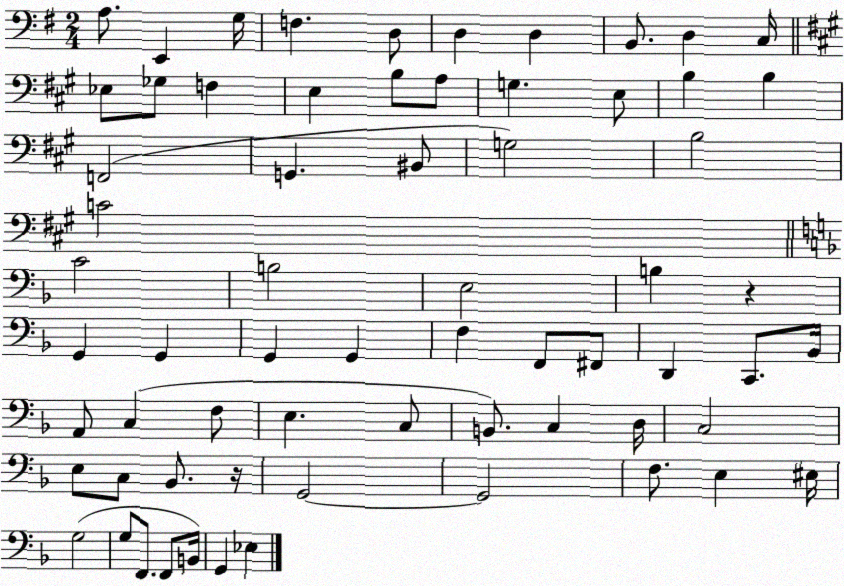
X:1
T:
M:2/4
L:1/8
K:G clef=bass
A,3/2 E,,2 G,/2 | =F,3 D, | D,2 D,2 | B,,3/2 D,2 C,/2 ||
K:A clef=bass
_E, _G, =F,2 | E,2 B, A, | =G,3 E, | B,2 B,2 |
(=F,,4 | =G,,3 ^B,, | =G,4) | B,4 |
=C4 ||
K:F clef=bass
C4 | =B,4 | E,4 | =B,2 z2 |
G,,2 G,,2 | G,,2 G,,2 | F,2 F,, ^F,, | D,,2 C,,3/2 B,,/2 |
A,, (C,2 F, | E,3 C, | =B,,3/2) C,2 D,/2 | C,4 |
E, C, B,,3/2 z/2 | G,,4- | G,,4 | F,3/2 E,2 ^E,/2 |
(G,4 | G, F,,3/2 F,, =B,,/2) | G,,2 _E,2 |]